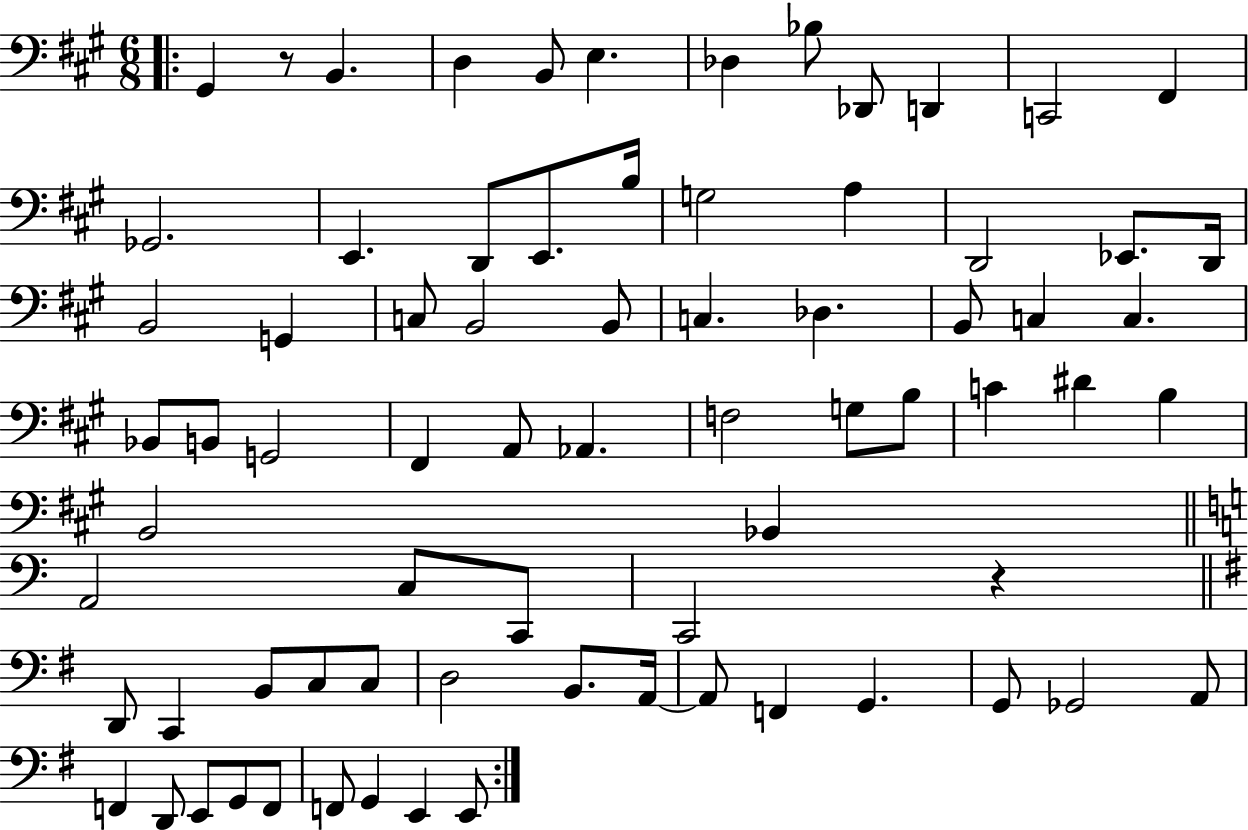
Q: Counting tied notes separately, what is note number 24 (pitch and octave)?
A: C3